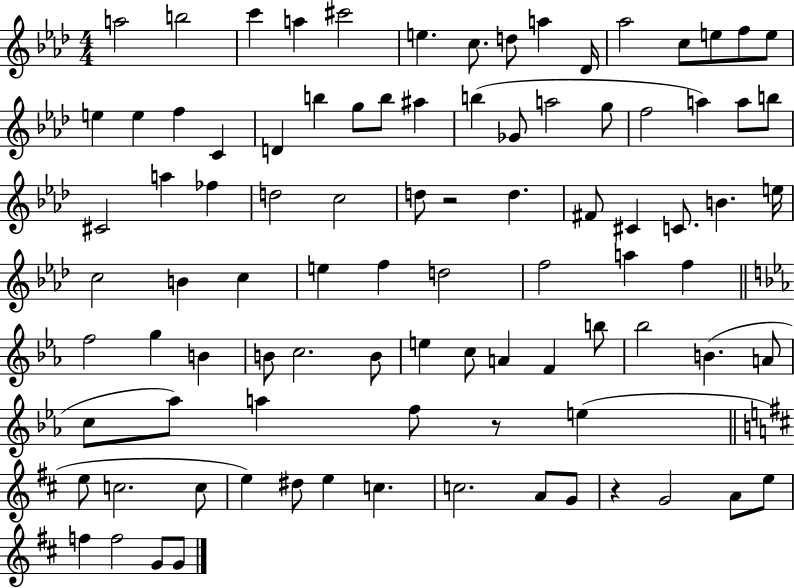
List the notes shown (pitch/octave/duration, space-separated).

A5/h B5/h C6/q A5/q C#6/h E5/q. C5/e. D5/e A5/q Db4/s Ab5/h C5/e E5/e F5/e E5/e E5/q E5/q F5/q C4/q D4/q B5/q G5/e B5/e A#5/q B5/q Gb4/e A5/h G5/e F5/h A5/q A5/e B5/e C#4/h A5/q Fb5/q D5/h C5/h D5/e R/h D5/q. F#4/e C#4/q C4/e. B4/q. E5/s C5/h B4/q C5/q E5/q F5/q D5/h F5/h A5/q F5/q F5/h G5/q B4/q B4/e C5/h. B4/e E5/q C5/e A4/q F4/q B5/e Bb5/h B4/q. A4/e C5/e Ab5/e A5/q F5/e R/e E5/q E5/e C5/h. C5/e E5/q D#5/e E5/q C5/q. C5/h. A4/e G4/e R/q G4/h A4/e E5/e F5/q F5/h G4/e G4/e